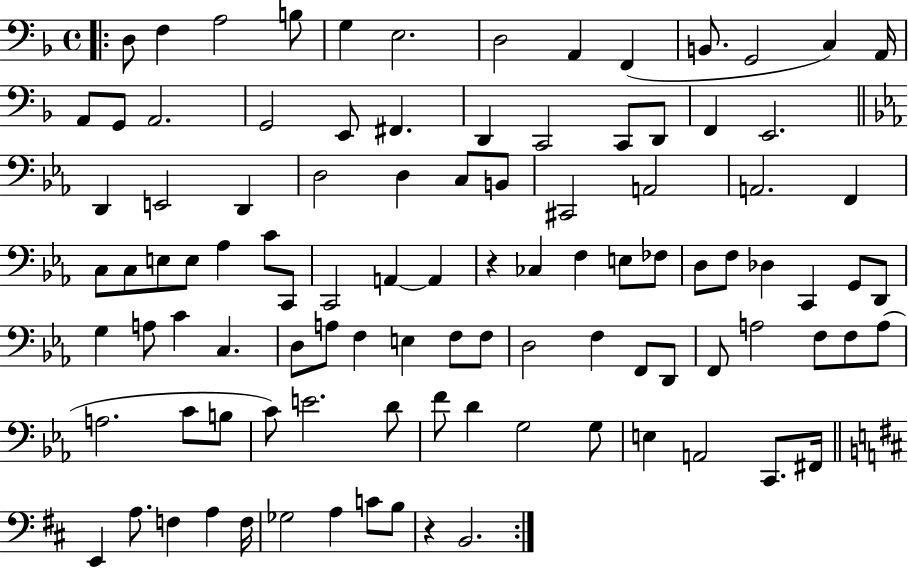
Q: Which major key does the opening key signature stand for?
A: F major